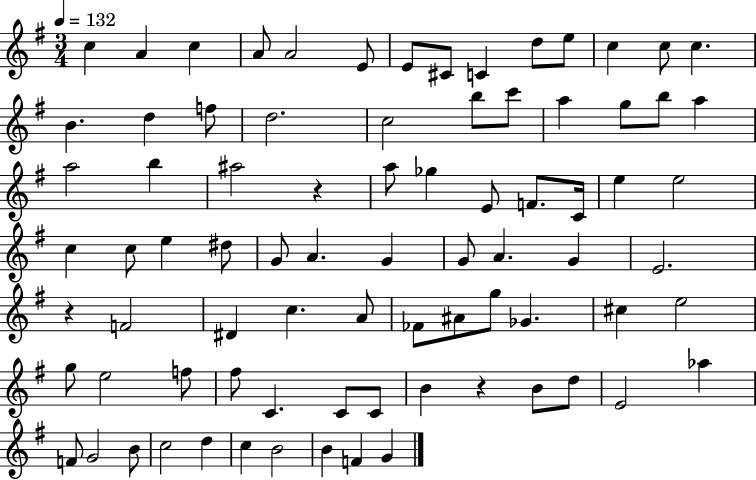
C5/q A4/q C5/q A4/e A4/h E4/e E4/e C#4/e C4/q D5/e E5/e C5/q C5/e C5/q. B4/q. D5/q F5/e D5/h. C5/h B5/e C6/e A5/q G5/e B5/e A5/q A5/h B5/q A#5/h R/q A5/e Gb5/q E4/e F4/e. C4/s E5/q E5/h C5/q C5/e E5/q D#5/e G4/e A4/q. G4/q G4/e A4/q. G4/q E4/h. R/q F4/h D#4/q C5/q. A4/e Fb4/e A#4/e G5/e Gb4/q. C#5/q E5/h G5/e E5/h F5/e F#5/e C4/q. C4/e C4/e B4/q R/q B4/e D5/e E4/h Ab5/q F4/e G4/h B4/e C5/h D5/q C5/q B4/h B4/q F4/q G4/q